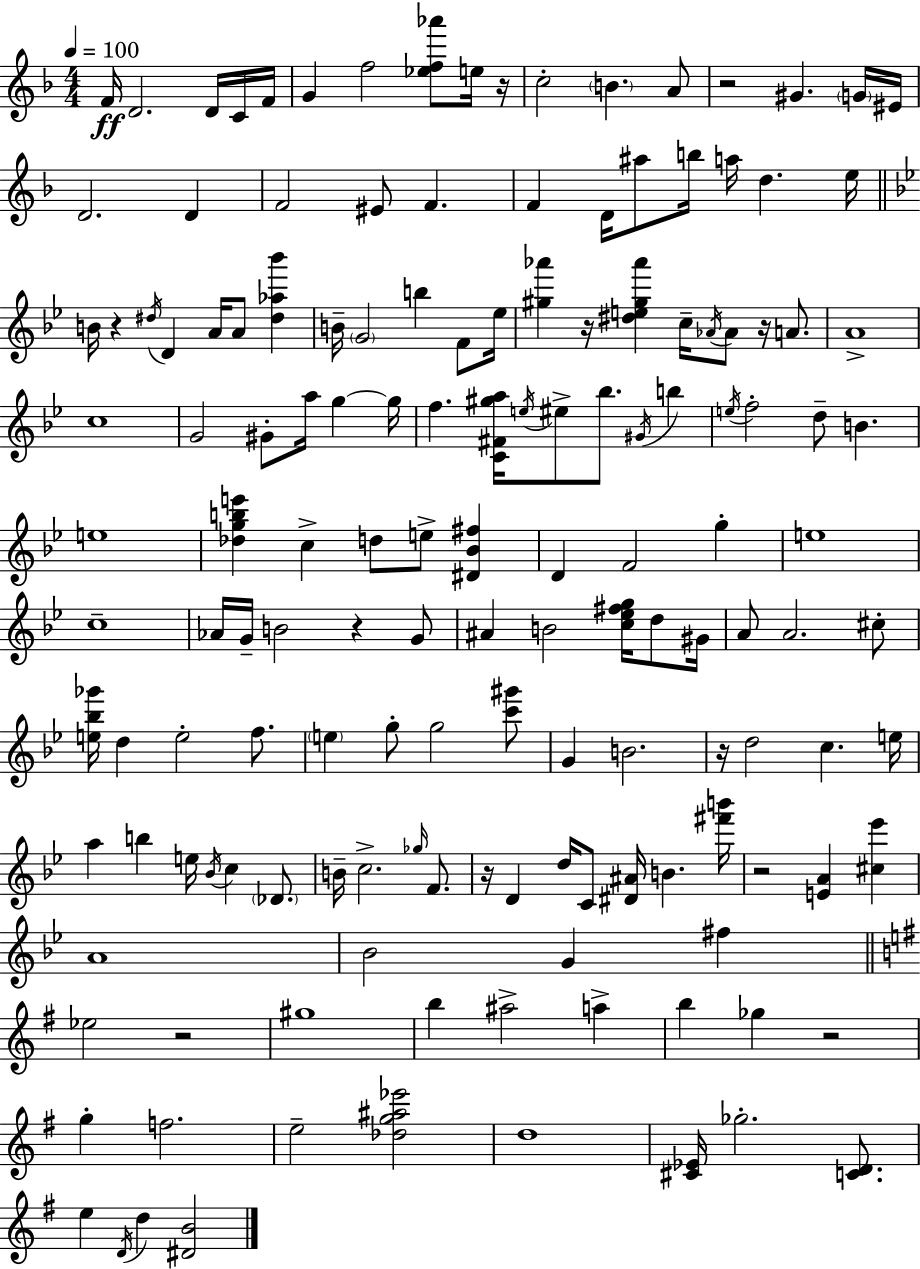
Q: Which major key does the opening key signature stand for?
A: F major